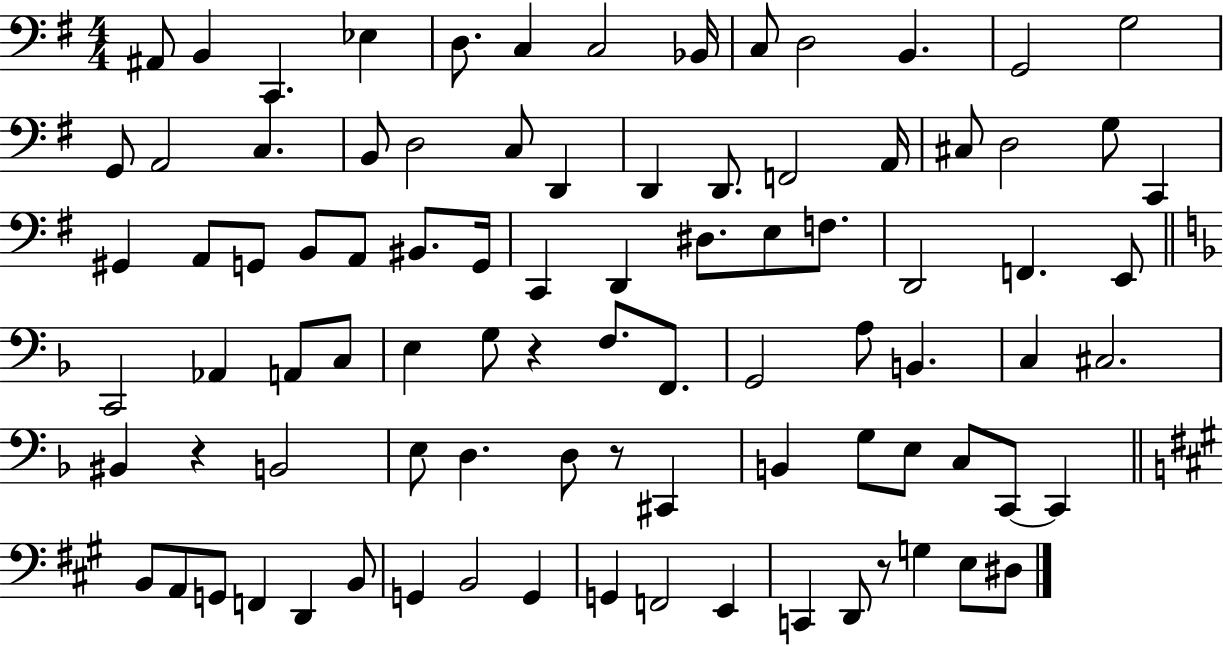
A#2/e B2/q C2/q. Eb3/q D3/e. C3/q C3/h Bb2/s C3/e D3/h B2/q. G2/h G3/h G2/e A2/h C3/q. B2/e D3/h C3/e D2/q D2/q D2/e. F2/h A2/s C#3/e D3/h G3/e C2/q G#2/q A2/e G2/e B2/e A2/e B#2/e. G2/s C2/q D2/q D#3/e. E3/e F3/e. D2/h F2/q. E2/e C2/h Ab2/q A2/e C3/e E3/q G3/e R/q F3/e. F2/e. G2/h A3/e B2/q. C3/q C#3/h. B#2/q R/q B2/h E3/e D3/q. D3/e R/e C#2/q B2/q G3/e E3/e C3/e C2/e C2/q B2/e A2/e G2/e F2/q D2/q B2/e G2/q B2/h G2/q G2/q F2/h E2/q C2/q D2/e R/e G3/q E3/e D#3/e